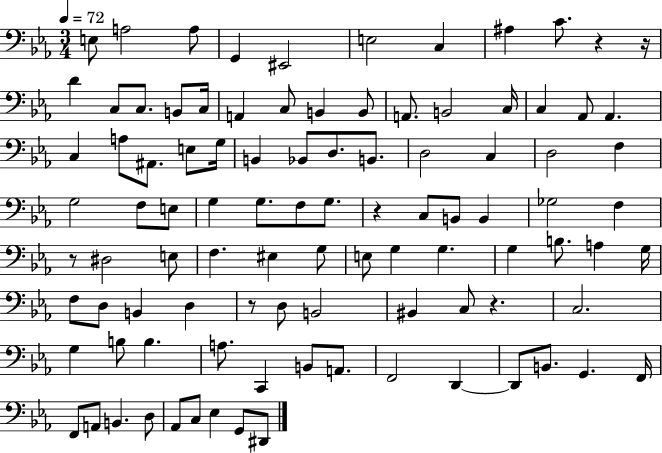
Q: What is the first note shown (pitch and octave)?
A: E3